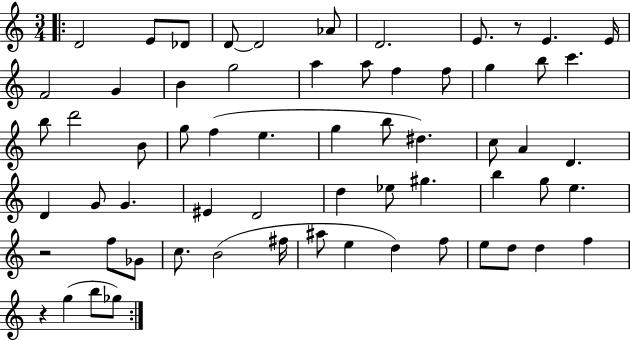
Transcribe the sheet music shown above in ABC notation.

X:1
T:
M:3/4
L:1/8
K:C
|: D4 E _D | D- D4 _A | D6 | E3/2 z E3 E/2 |
F4 G2 | B2 g4 | a2 a f2 f | g2 b c'3 |
b d'4 B | g (f2 e3 | g2 b ^d3) | c A2 D3 |
D2 G G3 | ^E2 D4 | d2 _e ^g3 | b2 g e3 |
z4 f _G | c3/2 (B4 ^f/2 | ^a e2 d2) f | e d d2 f2 |
z2 (g2 b _g) :|